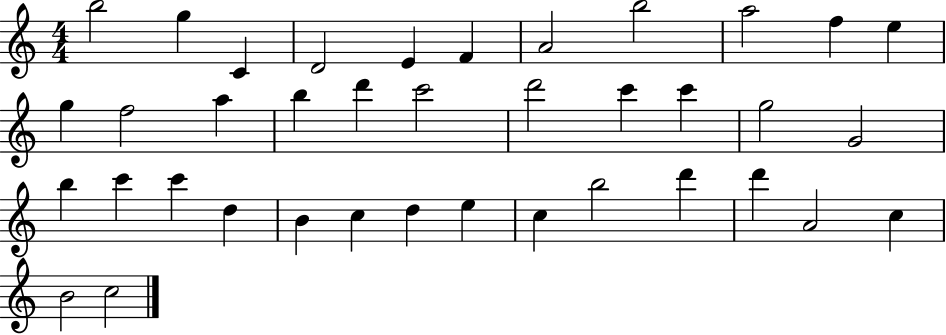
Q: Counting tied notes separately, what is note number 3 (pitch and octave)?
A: C4